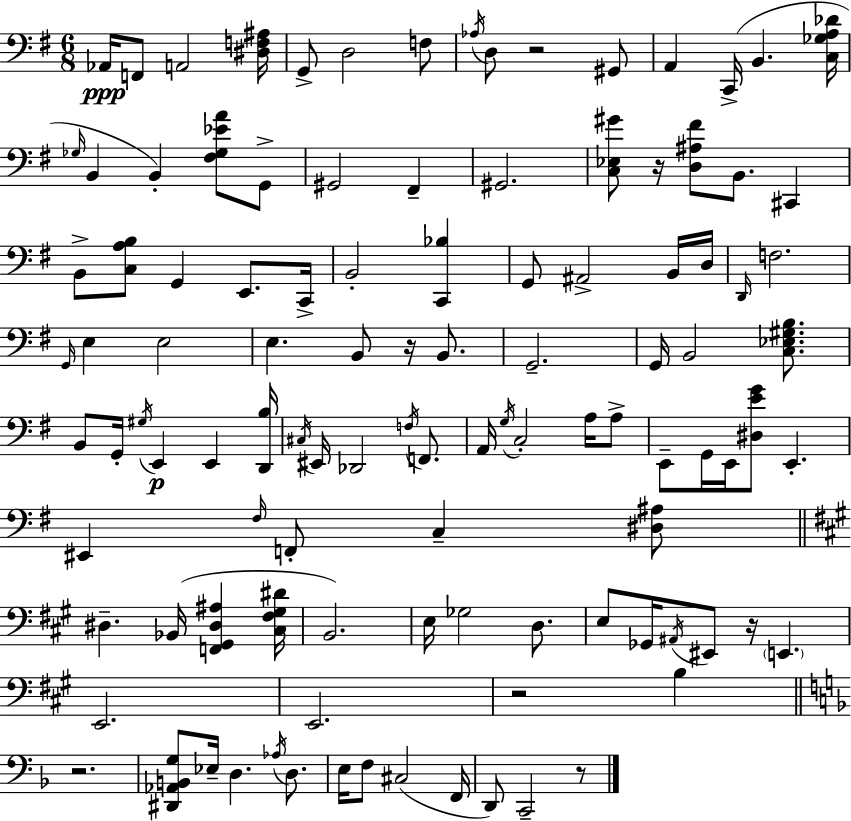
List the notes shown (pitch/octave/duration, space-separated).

Ab2/s F2/e A2/h [D#3,F3,A#3]/s G2/e D3/h F3/e {Ab3/s} D3/e R/h G#2/e A2/q C2/s B2/q. [C3,Gb3,A3,Db4]/s {Gb3/s} B2/q B2/q [F#3,Gb3,Eb4,A4]/e G2/e G#2/h F#2/q G#2/h. [C3,Eb3,G#4]/e R/s [D3,A#3,F#4]/e B2/e. C#2/q B2/e [C3,A3,B3]/e G2/q E2/e. C2/s B2/h [C2,Bb3]/q G2/e A#2/h B2/s D3/s {D2/s} F3/h. {G2/s} E3/q E3/h E3/q. B2/e R/s B2/e. G2/h. G2/s B2/h [C3,Eb3,G#3,B3]/e. B2/e G2/s {G#3/s} E2/q E2/q [D2,B3]/s {C#3/s} E#2/s Db2/h {F3/s} F2/e. A2/s {G3/s} C3/h A3/s A3/e E2/e G2/s E2/s [D#3,E4,G4]/e E2/q. E#2/q {F#3/s} F2/e C3/q [D#3,A#3]/e D#3/q. Bb2/s [F2,G#2,D#3,A#3]/q [C#3,F#3,G#3,D#4]/s B2/h. E3/s Gb3/h D3/e. E3/e Gb2/s {A#2/s} E#2/e R/s E2/q. E2/h. E2/h. R/h B3/q R/h. [D#2,Ab2,B2,G3]/e Eb3/s D3/q. {Ab3/s} D3/e. E3/s F3/e C#3/h F2/s D2/e C2/h R/e